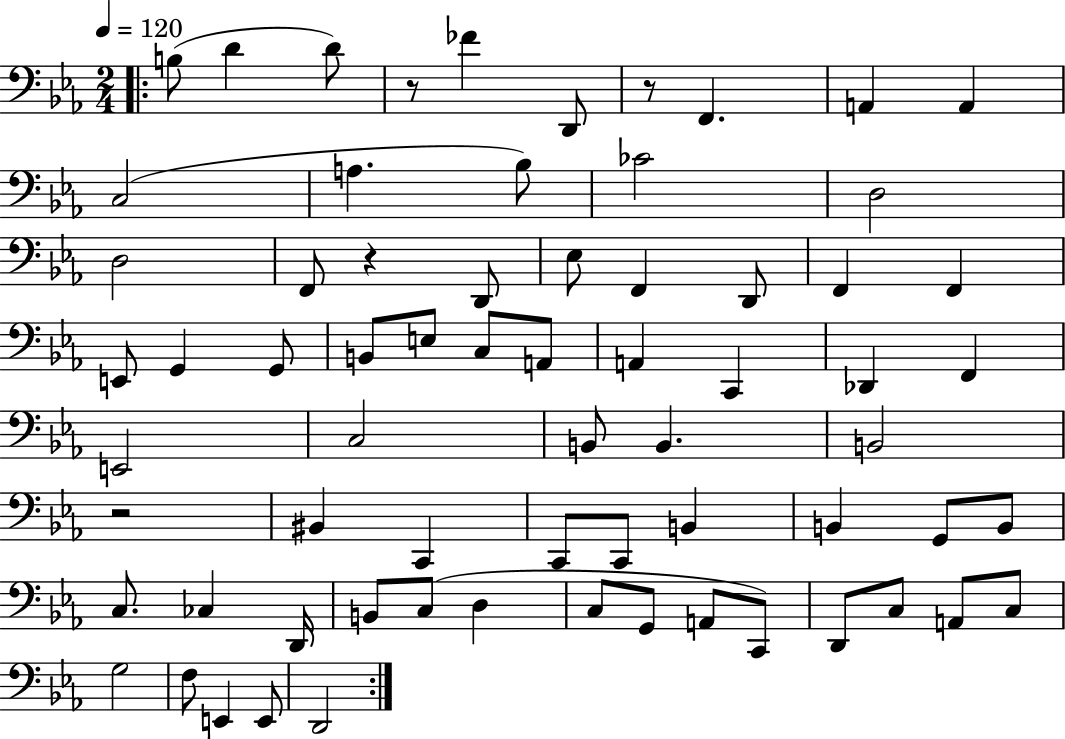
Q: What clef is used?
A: bass